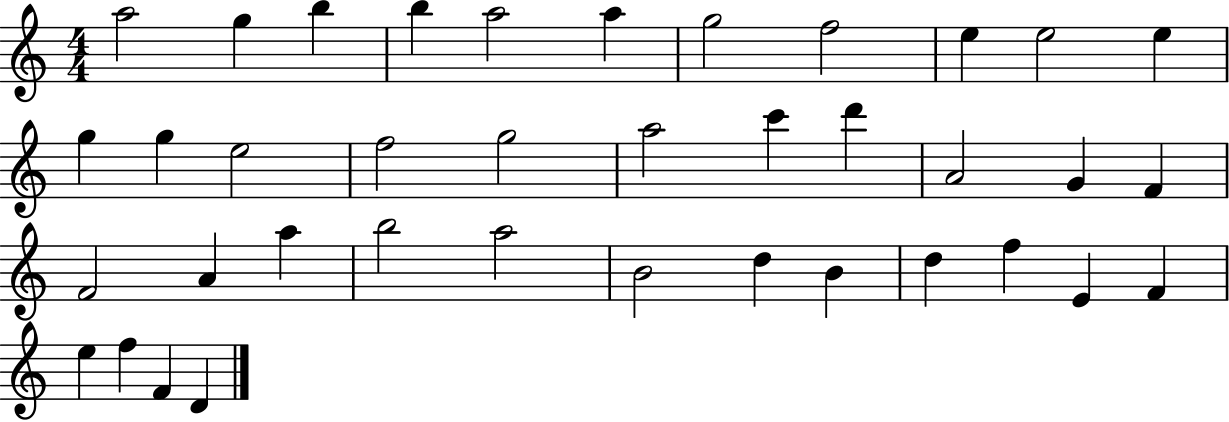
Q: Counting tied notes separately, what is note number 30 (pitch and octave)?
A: B4